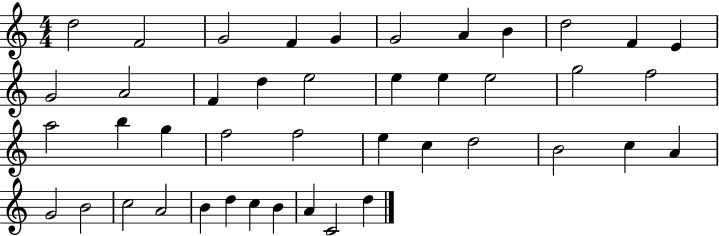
{
  \clef treble
  \numericTimeSignature
  \time 4/4
  \key c \major
  d''2 f'2 | g'2 f'4 g'4 | g'2 a'4 b'4 | d''2 f'4 e'4 | \break g'2 a'2 | f'4 d''4 e''2 | e''4 e''4 e''2 | g''2 f''2 | \break a''2 b''4 g''4 | f''2 f''2 | e''4 c''4 d''2 | b'2 c''4 a'4 | \break g'2 b'2 | c''2 a'2 | b'4 d''4 c''4 b'4 | a'4 c'2 d''4 | \break \bar "|."
}